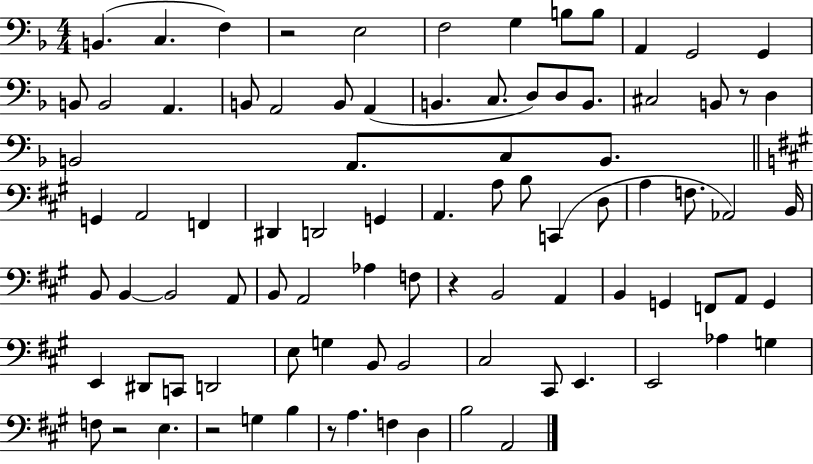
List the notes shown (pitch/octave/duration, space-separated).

B2/q. C3/q. F3/q R/h E3/h F3/h G3/q B3/e B3/e A2/q G2/h G2/q B2/e B2/h A2/q. B2/e A2/h B2/e A2/q B2/q. C3/e. D3/e D3/e B2/e. C#3/h B2/e R/e D3/q B2/h A2/e. C3/e B2/e. G2/q A2/h F2/q D#2/q D2/h G2/q A2/q. A3/e B3/e C2/q D3/e A3/q F3/e. Ab2/h B2/s B2/e B2/q B2/h A2/e B2/e A2/h Ab3/q F3/e R/q B2/h A2/q B2/q G2/q F2/e A2/e G2/q E2/q D#2/e C2/e D2/h E3/e G3/q B2/e B2/h C#3/h C#2/e E2/q. E2/h Ab3/q G3/q F3/e R/h E3/q. R/h G3/q B3/q R/e A3/q. F3/q D3/q B3/h A2/h